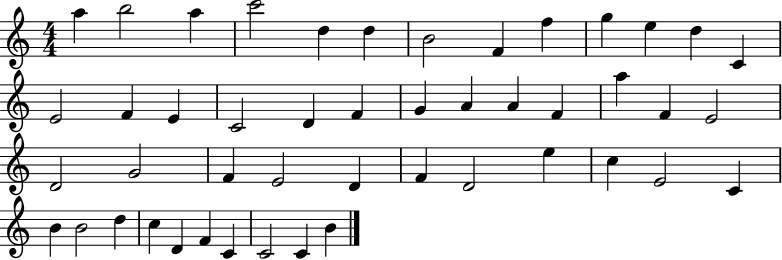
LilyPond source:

{
  \clef treble
  \numericTimeSignature
  \time 4/4
  \key c \major
  a''4 b''2 a''4 | c'''2 d''4 d''4 | b'2 f'4 f''4 | g''4 e''4 d''4 c'4 | \break e'2 f'4 e'4 | c'2 d'4 f'4 | g'4 a'4 a'4 f'4 | a''4 f'4 e'2 | \break d'2 g'2 | f'4 e'2 d'4 | f'4 d'2 e''4 | c''4 e'2 c'4 | \break b'4 b'2 d''4 | c''4 d'4 f'4 c'4 | c'2 c'4 b'4 | \bar "|."
}